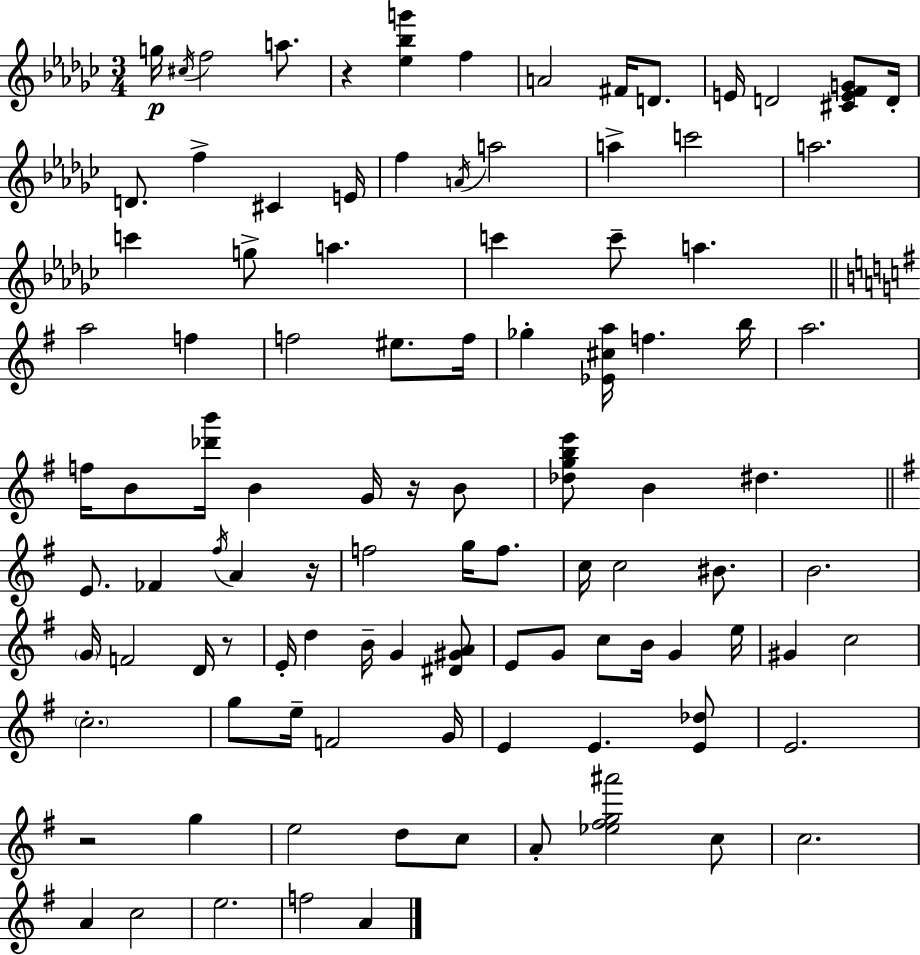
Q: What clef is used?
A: treble